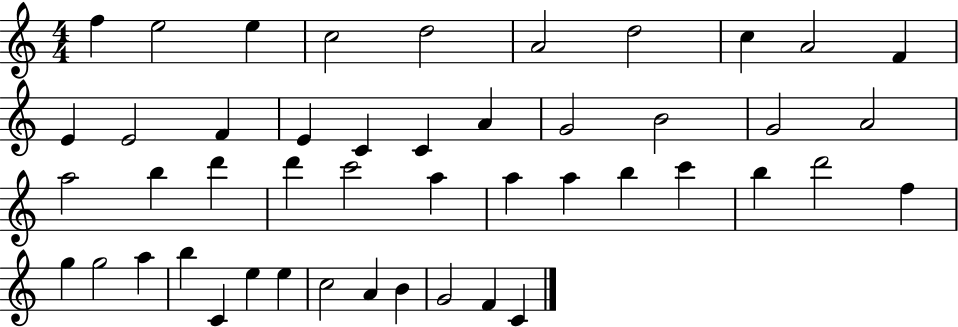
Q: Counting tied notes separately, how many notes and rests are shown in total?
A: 47